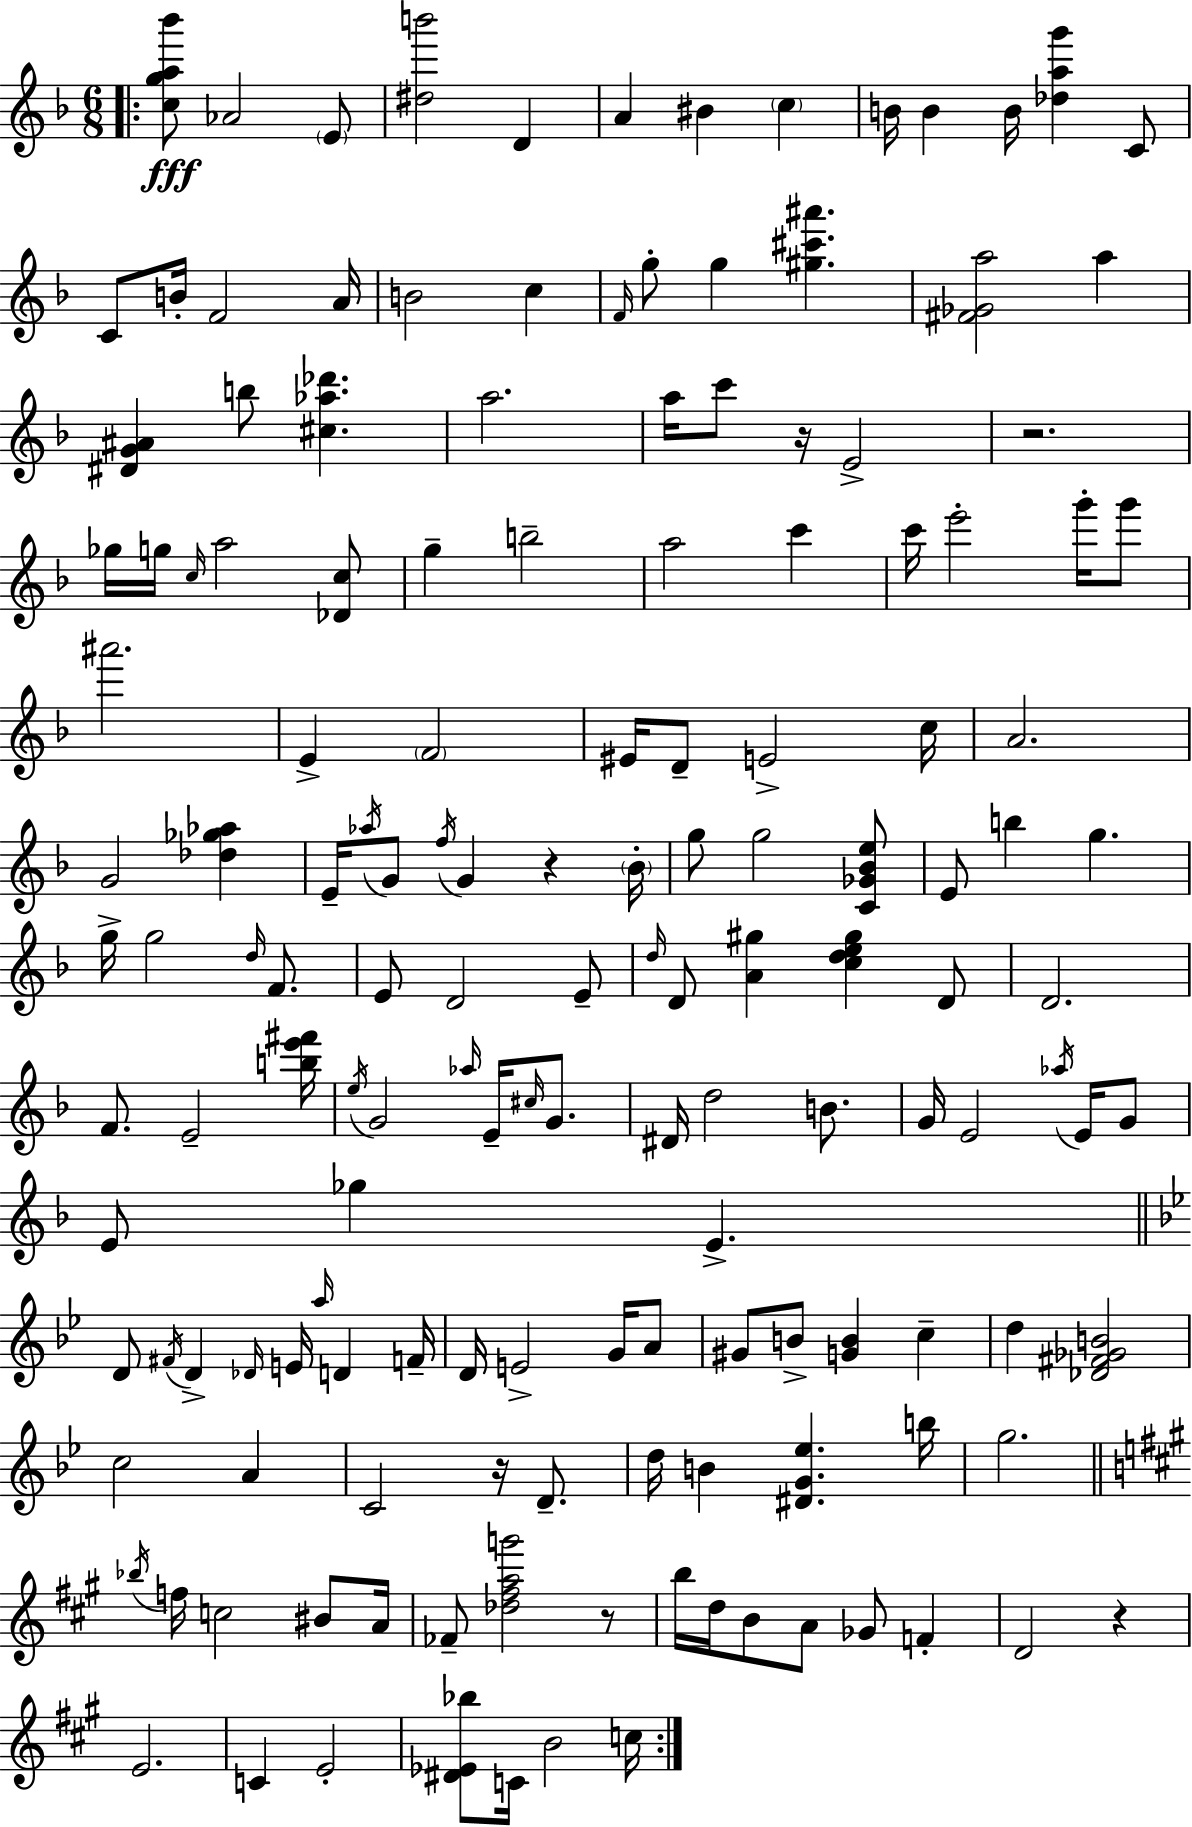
X:1
T:
M:6/8
L:1/8
K:Dm
|: !fff![cgab'] _A4 E | [^d=b']4 =D2 | A2 ^B2 c2 | =B/2 =B2 =B/2 [_dag']2 C |
C .=B/2 F4 A/2 | =B4 c2 | {F/2} .g g2 [^g^c'^a']3 | [^F_Ga]4 a2 |
[^DG^A]2 =b [^c_a_d']3 | a6 | a/2 c' z/2 !accent!E4 | z6 |
_g/2 =g/2 {c/2} a4 [_Dc] | !tenuto!g2 !tenuto!=b4 | a4 c'2 | c'/2 .e'4 .g'/2 g' |
^a'6 | !accent!E2 F4 | ^E/2 !tenuto!D !accent!=E4 c/2 | A6 |
G4 [_d_g_a]2 | !tenuto!E/2 {/_a/2} G {/f/2} G2 z2 .B/2 | g g4 [C_GBe] | E =b2 g3 |
!accent!g/2 g4 {d/2} F3/2 | E D4 !tenuto!E | {d/2} D [A^g]2 [cde^g]2 D | D6 |
F3/2 !tenuto!E4 [=be'^f']/2 | {/e/2} G4 {_a/2} !tenuto!E/2 {^c/2} G3/2 | ^D/2 =d4 =B3/2 | G/2 E4 {/_a/2} E/2 G |
E _g2 !accent!E3 ||
K:Bb
D {/^F/2} !accent!D2 {_D/2} =E/2 {a/2} =D2 !tenuto!=F/2 | D/2 !accent!=E4 G/2 A | ^G !accent!=B [=G=B]2 !tenuto!c2 | d2 [_D^F_G=B]4 |
c4 A2 | C4 z/2 !tenuto!D3/2 | d/2 =B2 [^DGe]3 =b/2 | g6 ||
K:A
{/_b/2} =f/2 =c4 ^B A/2 | !tenuto!_F [_d^fa=g']4 z | b/2 d/2 B A _G .=F2 | D4 z2 |
E6 | =C2 .E4 | [^D_E_b] =C/2 =B4 =c/2 :|